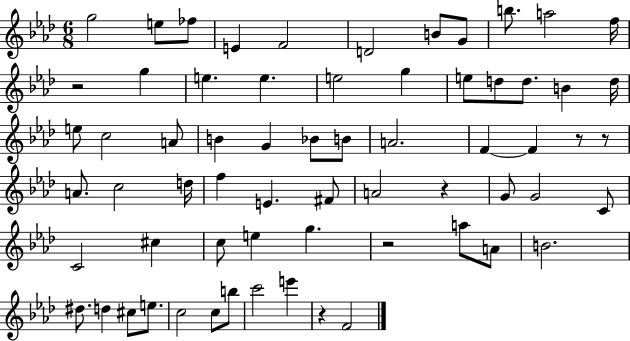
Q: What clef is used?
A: treble